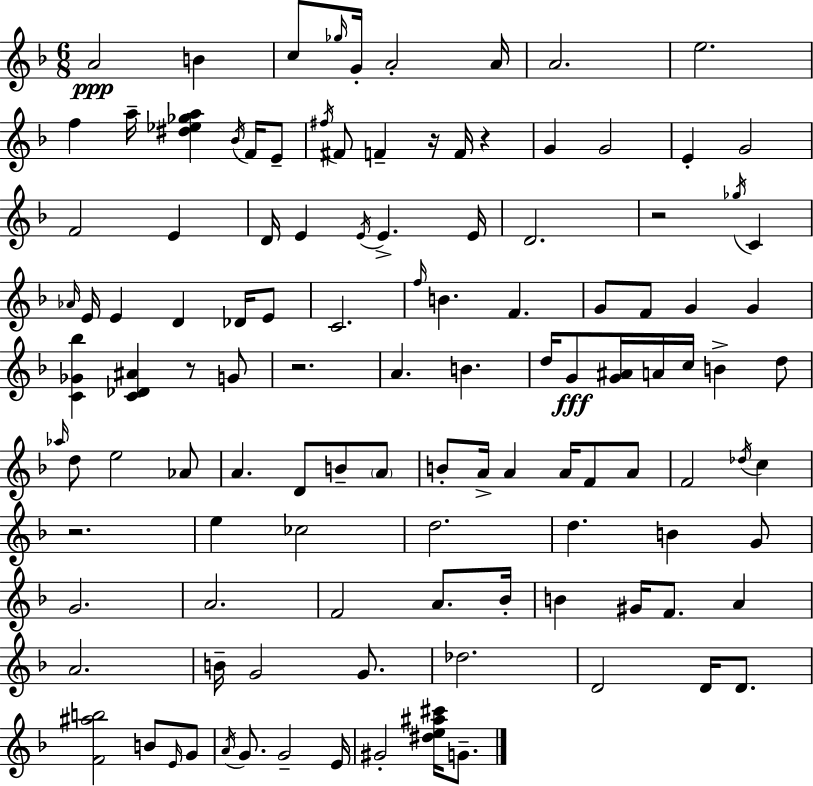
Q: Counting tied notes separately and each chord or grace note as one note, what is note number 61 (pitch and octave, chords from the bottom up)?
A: D5